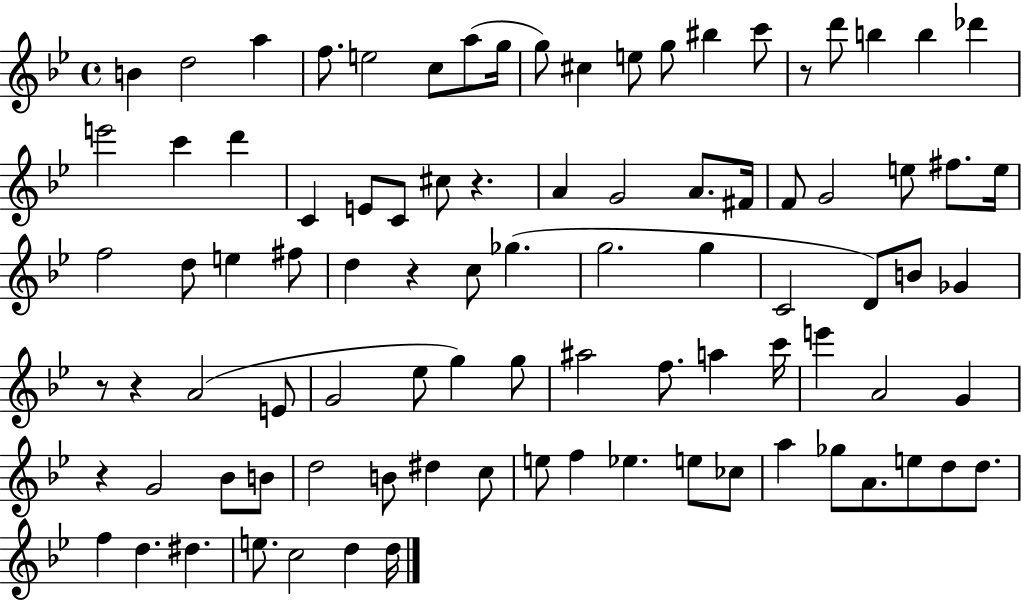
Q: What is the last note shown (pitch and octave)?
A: D5